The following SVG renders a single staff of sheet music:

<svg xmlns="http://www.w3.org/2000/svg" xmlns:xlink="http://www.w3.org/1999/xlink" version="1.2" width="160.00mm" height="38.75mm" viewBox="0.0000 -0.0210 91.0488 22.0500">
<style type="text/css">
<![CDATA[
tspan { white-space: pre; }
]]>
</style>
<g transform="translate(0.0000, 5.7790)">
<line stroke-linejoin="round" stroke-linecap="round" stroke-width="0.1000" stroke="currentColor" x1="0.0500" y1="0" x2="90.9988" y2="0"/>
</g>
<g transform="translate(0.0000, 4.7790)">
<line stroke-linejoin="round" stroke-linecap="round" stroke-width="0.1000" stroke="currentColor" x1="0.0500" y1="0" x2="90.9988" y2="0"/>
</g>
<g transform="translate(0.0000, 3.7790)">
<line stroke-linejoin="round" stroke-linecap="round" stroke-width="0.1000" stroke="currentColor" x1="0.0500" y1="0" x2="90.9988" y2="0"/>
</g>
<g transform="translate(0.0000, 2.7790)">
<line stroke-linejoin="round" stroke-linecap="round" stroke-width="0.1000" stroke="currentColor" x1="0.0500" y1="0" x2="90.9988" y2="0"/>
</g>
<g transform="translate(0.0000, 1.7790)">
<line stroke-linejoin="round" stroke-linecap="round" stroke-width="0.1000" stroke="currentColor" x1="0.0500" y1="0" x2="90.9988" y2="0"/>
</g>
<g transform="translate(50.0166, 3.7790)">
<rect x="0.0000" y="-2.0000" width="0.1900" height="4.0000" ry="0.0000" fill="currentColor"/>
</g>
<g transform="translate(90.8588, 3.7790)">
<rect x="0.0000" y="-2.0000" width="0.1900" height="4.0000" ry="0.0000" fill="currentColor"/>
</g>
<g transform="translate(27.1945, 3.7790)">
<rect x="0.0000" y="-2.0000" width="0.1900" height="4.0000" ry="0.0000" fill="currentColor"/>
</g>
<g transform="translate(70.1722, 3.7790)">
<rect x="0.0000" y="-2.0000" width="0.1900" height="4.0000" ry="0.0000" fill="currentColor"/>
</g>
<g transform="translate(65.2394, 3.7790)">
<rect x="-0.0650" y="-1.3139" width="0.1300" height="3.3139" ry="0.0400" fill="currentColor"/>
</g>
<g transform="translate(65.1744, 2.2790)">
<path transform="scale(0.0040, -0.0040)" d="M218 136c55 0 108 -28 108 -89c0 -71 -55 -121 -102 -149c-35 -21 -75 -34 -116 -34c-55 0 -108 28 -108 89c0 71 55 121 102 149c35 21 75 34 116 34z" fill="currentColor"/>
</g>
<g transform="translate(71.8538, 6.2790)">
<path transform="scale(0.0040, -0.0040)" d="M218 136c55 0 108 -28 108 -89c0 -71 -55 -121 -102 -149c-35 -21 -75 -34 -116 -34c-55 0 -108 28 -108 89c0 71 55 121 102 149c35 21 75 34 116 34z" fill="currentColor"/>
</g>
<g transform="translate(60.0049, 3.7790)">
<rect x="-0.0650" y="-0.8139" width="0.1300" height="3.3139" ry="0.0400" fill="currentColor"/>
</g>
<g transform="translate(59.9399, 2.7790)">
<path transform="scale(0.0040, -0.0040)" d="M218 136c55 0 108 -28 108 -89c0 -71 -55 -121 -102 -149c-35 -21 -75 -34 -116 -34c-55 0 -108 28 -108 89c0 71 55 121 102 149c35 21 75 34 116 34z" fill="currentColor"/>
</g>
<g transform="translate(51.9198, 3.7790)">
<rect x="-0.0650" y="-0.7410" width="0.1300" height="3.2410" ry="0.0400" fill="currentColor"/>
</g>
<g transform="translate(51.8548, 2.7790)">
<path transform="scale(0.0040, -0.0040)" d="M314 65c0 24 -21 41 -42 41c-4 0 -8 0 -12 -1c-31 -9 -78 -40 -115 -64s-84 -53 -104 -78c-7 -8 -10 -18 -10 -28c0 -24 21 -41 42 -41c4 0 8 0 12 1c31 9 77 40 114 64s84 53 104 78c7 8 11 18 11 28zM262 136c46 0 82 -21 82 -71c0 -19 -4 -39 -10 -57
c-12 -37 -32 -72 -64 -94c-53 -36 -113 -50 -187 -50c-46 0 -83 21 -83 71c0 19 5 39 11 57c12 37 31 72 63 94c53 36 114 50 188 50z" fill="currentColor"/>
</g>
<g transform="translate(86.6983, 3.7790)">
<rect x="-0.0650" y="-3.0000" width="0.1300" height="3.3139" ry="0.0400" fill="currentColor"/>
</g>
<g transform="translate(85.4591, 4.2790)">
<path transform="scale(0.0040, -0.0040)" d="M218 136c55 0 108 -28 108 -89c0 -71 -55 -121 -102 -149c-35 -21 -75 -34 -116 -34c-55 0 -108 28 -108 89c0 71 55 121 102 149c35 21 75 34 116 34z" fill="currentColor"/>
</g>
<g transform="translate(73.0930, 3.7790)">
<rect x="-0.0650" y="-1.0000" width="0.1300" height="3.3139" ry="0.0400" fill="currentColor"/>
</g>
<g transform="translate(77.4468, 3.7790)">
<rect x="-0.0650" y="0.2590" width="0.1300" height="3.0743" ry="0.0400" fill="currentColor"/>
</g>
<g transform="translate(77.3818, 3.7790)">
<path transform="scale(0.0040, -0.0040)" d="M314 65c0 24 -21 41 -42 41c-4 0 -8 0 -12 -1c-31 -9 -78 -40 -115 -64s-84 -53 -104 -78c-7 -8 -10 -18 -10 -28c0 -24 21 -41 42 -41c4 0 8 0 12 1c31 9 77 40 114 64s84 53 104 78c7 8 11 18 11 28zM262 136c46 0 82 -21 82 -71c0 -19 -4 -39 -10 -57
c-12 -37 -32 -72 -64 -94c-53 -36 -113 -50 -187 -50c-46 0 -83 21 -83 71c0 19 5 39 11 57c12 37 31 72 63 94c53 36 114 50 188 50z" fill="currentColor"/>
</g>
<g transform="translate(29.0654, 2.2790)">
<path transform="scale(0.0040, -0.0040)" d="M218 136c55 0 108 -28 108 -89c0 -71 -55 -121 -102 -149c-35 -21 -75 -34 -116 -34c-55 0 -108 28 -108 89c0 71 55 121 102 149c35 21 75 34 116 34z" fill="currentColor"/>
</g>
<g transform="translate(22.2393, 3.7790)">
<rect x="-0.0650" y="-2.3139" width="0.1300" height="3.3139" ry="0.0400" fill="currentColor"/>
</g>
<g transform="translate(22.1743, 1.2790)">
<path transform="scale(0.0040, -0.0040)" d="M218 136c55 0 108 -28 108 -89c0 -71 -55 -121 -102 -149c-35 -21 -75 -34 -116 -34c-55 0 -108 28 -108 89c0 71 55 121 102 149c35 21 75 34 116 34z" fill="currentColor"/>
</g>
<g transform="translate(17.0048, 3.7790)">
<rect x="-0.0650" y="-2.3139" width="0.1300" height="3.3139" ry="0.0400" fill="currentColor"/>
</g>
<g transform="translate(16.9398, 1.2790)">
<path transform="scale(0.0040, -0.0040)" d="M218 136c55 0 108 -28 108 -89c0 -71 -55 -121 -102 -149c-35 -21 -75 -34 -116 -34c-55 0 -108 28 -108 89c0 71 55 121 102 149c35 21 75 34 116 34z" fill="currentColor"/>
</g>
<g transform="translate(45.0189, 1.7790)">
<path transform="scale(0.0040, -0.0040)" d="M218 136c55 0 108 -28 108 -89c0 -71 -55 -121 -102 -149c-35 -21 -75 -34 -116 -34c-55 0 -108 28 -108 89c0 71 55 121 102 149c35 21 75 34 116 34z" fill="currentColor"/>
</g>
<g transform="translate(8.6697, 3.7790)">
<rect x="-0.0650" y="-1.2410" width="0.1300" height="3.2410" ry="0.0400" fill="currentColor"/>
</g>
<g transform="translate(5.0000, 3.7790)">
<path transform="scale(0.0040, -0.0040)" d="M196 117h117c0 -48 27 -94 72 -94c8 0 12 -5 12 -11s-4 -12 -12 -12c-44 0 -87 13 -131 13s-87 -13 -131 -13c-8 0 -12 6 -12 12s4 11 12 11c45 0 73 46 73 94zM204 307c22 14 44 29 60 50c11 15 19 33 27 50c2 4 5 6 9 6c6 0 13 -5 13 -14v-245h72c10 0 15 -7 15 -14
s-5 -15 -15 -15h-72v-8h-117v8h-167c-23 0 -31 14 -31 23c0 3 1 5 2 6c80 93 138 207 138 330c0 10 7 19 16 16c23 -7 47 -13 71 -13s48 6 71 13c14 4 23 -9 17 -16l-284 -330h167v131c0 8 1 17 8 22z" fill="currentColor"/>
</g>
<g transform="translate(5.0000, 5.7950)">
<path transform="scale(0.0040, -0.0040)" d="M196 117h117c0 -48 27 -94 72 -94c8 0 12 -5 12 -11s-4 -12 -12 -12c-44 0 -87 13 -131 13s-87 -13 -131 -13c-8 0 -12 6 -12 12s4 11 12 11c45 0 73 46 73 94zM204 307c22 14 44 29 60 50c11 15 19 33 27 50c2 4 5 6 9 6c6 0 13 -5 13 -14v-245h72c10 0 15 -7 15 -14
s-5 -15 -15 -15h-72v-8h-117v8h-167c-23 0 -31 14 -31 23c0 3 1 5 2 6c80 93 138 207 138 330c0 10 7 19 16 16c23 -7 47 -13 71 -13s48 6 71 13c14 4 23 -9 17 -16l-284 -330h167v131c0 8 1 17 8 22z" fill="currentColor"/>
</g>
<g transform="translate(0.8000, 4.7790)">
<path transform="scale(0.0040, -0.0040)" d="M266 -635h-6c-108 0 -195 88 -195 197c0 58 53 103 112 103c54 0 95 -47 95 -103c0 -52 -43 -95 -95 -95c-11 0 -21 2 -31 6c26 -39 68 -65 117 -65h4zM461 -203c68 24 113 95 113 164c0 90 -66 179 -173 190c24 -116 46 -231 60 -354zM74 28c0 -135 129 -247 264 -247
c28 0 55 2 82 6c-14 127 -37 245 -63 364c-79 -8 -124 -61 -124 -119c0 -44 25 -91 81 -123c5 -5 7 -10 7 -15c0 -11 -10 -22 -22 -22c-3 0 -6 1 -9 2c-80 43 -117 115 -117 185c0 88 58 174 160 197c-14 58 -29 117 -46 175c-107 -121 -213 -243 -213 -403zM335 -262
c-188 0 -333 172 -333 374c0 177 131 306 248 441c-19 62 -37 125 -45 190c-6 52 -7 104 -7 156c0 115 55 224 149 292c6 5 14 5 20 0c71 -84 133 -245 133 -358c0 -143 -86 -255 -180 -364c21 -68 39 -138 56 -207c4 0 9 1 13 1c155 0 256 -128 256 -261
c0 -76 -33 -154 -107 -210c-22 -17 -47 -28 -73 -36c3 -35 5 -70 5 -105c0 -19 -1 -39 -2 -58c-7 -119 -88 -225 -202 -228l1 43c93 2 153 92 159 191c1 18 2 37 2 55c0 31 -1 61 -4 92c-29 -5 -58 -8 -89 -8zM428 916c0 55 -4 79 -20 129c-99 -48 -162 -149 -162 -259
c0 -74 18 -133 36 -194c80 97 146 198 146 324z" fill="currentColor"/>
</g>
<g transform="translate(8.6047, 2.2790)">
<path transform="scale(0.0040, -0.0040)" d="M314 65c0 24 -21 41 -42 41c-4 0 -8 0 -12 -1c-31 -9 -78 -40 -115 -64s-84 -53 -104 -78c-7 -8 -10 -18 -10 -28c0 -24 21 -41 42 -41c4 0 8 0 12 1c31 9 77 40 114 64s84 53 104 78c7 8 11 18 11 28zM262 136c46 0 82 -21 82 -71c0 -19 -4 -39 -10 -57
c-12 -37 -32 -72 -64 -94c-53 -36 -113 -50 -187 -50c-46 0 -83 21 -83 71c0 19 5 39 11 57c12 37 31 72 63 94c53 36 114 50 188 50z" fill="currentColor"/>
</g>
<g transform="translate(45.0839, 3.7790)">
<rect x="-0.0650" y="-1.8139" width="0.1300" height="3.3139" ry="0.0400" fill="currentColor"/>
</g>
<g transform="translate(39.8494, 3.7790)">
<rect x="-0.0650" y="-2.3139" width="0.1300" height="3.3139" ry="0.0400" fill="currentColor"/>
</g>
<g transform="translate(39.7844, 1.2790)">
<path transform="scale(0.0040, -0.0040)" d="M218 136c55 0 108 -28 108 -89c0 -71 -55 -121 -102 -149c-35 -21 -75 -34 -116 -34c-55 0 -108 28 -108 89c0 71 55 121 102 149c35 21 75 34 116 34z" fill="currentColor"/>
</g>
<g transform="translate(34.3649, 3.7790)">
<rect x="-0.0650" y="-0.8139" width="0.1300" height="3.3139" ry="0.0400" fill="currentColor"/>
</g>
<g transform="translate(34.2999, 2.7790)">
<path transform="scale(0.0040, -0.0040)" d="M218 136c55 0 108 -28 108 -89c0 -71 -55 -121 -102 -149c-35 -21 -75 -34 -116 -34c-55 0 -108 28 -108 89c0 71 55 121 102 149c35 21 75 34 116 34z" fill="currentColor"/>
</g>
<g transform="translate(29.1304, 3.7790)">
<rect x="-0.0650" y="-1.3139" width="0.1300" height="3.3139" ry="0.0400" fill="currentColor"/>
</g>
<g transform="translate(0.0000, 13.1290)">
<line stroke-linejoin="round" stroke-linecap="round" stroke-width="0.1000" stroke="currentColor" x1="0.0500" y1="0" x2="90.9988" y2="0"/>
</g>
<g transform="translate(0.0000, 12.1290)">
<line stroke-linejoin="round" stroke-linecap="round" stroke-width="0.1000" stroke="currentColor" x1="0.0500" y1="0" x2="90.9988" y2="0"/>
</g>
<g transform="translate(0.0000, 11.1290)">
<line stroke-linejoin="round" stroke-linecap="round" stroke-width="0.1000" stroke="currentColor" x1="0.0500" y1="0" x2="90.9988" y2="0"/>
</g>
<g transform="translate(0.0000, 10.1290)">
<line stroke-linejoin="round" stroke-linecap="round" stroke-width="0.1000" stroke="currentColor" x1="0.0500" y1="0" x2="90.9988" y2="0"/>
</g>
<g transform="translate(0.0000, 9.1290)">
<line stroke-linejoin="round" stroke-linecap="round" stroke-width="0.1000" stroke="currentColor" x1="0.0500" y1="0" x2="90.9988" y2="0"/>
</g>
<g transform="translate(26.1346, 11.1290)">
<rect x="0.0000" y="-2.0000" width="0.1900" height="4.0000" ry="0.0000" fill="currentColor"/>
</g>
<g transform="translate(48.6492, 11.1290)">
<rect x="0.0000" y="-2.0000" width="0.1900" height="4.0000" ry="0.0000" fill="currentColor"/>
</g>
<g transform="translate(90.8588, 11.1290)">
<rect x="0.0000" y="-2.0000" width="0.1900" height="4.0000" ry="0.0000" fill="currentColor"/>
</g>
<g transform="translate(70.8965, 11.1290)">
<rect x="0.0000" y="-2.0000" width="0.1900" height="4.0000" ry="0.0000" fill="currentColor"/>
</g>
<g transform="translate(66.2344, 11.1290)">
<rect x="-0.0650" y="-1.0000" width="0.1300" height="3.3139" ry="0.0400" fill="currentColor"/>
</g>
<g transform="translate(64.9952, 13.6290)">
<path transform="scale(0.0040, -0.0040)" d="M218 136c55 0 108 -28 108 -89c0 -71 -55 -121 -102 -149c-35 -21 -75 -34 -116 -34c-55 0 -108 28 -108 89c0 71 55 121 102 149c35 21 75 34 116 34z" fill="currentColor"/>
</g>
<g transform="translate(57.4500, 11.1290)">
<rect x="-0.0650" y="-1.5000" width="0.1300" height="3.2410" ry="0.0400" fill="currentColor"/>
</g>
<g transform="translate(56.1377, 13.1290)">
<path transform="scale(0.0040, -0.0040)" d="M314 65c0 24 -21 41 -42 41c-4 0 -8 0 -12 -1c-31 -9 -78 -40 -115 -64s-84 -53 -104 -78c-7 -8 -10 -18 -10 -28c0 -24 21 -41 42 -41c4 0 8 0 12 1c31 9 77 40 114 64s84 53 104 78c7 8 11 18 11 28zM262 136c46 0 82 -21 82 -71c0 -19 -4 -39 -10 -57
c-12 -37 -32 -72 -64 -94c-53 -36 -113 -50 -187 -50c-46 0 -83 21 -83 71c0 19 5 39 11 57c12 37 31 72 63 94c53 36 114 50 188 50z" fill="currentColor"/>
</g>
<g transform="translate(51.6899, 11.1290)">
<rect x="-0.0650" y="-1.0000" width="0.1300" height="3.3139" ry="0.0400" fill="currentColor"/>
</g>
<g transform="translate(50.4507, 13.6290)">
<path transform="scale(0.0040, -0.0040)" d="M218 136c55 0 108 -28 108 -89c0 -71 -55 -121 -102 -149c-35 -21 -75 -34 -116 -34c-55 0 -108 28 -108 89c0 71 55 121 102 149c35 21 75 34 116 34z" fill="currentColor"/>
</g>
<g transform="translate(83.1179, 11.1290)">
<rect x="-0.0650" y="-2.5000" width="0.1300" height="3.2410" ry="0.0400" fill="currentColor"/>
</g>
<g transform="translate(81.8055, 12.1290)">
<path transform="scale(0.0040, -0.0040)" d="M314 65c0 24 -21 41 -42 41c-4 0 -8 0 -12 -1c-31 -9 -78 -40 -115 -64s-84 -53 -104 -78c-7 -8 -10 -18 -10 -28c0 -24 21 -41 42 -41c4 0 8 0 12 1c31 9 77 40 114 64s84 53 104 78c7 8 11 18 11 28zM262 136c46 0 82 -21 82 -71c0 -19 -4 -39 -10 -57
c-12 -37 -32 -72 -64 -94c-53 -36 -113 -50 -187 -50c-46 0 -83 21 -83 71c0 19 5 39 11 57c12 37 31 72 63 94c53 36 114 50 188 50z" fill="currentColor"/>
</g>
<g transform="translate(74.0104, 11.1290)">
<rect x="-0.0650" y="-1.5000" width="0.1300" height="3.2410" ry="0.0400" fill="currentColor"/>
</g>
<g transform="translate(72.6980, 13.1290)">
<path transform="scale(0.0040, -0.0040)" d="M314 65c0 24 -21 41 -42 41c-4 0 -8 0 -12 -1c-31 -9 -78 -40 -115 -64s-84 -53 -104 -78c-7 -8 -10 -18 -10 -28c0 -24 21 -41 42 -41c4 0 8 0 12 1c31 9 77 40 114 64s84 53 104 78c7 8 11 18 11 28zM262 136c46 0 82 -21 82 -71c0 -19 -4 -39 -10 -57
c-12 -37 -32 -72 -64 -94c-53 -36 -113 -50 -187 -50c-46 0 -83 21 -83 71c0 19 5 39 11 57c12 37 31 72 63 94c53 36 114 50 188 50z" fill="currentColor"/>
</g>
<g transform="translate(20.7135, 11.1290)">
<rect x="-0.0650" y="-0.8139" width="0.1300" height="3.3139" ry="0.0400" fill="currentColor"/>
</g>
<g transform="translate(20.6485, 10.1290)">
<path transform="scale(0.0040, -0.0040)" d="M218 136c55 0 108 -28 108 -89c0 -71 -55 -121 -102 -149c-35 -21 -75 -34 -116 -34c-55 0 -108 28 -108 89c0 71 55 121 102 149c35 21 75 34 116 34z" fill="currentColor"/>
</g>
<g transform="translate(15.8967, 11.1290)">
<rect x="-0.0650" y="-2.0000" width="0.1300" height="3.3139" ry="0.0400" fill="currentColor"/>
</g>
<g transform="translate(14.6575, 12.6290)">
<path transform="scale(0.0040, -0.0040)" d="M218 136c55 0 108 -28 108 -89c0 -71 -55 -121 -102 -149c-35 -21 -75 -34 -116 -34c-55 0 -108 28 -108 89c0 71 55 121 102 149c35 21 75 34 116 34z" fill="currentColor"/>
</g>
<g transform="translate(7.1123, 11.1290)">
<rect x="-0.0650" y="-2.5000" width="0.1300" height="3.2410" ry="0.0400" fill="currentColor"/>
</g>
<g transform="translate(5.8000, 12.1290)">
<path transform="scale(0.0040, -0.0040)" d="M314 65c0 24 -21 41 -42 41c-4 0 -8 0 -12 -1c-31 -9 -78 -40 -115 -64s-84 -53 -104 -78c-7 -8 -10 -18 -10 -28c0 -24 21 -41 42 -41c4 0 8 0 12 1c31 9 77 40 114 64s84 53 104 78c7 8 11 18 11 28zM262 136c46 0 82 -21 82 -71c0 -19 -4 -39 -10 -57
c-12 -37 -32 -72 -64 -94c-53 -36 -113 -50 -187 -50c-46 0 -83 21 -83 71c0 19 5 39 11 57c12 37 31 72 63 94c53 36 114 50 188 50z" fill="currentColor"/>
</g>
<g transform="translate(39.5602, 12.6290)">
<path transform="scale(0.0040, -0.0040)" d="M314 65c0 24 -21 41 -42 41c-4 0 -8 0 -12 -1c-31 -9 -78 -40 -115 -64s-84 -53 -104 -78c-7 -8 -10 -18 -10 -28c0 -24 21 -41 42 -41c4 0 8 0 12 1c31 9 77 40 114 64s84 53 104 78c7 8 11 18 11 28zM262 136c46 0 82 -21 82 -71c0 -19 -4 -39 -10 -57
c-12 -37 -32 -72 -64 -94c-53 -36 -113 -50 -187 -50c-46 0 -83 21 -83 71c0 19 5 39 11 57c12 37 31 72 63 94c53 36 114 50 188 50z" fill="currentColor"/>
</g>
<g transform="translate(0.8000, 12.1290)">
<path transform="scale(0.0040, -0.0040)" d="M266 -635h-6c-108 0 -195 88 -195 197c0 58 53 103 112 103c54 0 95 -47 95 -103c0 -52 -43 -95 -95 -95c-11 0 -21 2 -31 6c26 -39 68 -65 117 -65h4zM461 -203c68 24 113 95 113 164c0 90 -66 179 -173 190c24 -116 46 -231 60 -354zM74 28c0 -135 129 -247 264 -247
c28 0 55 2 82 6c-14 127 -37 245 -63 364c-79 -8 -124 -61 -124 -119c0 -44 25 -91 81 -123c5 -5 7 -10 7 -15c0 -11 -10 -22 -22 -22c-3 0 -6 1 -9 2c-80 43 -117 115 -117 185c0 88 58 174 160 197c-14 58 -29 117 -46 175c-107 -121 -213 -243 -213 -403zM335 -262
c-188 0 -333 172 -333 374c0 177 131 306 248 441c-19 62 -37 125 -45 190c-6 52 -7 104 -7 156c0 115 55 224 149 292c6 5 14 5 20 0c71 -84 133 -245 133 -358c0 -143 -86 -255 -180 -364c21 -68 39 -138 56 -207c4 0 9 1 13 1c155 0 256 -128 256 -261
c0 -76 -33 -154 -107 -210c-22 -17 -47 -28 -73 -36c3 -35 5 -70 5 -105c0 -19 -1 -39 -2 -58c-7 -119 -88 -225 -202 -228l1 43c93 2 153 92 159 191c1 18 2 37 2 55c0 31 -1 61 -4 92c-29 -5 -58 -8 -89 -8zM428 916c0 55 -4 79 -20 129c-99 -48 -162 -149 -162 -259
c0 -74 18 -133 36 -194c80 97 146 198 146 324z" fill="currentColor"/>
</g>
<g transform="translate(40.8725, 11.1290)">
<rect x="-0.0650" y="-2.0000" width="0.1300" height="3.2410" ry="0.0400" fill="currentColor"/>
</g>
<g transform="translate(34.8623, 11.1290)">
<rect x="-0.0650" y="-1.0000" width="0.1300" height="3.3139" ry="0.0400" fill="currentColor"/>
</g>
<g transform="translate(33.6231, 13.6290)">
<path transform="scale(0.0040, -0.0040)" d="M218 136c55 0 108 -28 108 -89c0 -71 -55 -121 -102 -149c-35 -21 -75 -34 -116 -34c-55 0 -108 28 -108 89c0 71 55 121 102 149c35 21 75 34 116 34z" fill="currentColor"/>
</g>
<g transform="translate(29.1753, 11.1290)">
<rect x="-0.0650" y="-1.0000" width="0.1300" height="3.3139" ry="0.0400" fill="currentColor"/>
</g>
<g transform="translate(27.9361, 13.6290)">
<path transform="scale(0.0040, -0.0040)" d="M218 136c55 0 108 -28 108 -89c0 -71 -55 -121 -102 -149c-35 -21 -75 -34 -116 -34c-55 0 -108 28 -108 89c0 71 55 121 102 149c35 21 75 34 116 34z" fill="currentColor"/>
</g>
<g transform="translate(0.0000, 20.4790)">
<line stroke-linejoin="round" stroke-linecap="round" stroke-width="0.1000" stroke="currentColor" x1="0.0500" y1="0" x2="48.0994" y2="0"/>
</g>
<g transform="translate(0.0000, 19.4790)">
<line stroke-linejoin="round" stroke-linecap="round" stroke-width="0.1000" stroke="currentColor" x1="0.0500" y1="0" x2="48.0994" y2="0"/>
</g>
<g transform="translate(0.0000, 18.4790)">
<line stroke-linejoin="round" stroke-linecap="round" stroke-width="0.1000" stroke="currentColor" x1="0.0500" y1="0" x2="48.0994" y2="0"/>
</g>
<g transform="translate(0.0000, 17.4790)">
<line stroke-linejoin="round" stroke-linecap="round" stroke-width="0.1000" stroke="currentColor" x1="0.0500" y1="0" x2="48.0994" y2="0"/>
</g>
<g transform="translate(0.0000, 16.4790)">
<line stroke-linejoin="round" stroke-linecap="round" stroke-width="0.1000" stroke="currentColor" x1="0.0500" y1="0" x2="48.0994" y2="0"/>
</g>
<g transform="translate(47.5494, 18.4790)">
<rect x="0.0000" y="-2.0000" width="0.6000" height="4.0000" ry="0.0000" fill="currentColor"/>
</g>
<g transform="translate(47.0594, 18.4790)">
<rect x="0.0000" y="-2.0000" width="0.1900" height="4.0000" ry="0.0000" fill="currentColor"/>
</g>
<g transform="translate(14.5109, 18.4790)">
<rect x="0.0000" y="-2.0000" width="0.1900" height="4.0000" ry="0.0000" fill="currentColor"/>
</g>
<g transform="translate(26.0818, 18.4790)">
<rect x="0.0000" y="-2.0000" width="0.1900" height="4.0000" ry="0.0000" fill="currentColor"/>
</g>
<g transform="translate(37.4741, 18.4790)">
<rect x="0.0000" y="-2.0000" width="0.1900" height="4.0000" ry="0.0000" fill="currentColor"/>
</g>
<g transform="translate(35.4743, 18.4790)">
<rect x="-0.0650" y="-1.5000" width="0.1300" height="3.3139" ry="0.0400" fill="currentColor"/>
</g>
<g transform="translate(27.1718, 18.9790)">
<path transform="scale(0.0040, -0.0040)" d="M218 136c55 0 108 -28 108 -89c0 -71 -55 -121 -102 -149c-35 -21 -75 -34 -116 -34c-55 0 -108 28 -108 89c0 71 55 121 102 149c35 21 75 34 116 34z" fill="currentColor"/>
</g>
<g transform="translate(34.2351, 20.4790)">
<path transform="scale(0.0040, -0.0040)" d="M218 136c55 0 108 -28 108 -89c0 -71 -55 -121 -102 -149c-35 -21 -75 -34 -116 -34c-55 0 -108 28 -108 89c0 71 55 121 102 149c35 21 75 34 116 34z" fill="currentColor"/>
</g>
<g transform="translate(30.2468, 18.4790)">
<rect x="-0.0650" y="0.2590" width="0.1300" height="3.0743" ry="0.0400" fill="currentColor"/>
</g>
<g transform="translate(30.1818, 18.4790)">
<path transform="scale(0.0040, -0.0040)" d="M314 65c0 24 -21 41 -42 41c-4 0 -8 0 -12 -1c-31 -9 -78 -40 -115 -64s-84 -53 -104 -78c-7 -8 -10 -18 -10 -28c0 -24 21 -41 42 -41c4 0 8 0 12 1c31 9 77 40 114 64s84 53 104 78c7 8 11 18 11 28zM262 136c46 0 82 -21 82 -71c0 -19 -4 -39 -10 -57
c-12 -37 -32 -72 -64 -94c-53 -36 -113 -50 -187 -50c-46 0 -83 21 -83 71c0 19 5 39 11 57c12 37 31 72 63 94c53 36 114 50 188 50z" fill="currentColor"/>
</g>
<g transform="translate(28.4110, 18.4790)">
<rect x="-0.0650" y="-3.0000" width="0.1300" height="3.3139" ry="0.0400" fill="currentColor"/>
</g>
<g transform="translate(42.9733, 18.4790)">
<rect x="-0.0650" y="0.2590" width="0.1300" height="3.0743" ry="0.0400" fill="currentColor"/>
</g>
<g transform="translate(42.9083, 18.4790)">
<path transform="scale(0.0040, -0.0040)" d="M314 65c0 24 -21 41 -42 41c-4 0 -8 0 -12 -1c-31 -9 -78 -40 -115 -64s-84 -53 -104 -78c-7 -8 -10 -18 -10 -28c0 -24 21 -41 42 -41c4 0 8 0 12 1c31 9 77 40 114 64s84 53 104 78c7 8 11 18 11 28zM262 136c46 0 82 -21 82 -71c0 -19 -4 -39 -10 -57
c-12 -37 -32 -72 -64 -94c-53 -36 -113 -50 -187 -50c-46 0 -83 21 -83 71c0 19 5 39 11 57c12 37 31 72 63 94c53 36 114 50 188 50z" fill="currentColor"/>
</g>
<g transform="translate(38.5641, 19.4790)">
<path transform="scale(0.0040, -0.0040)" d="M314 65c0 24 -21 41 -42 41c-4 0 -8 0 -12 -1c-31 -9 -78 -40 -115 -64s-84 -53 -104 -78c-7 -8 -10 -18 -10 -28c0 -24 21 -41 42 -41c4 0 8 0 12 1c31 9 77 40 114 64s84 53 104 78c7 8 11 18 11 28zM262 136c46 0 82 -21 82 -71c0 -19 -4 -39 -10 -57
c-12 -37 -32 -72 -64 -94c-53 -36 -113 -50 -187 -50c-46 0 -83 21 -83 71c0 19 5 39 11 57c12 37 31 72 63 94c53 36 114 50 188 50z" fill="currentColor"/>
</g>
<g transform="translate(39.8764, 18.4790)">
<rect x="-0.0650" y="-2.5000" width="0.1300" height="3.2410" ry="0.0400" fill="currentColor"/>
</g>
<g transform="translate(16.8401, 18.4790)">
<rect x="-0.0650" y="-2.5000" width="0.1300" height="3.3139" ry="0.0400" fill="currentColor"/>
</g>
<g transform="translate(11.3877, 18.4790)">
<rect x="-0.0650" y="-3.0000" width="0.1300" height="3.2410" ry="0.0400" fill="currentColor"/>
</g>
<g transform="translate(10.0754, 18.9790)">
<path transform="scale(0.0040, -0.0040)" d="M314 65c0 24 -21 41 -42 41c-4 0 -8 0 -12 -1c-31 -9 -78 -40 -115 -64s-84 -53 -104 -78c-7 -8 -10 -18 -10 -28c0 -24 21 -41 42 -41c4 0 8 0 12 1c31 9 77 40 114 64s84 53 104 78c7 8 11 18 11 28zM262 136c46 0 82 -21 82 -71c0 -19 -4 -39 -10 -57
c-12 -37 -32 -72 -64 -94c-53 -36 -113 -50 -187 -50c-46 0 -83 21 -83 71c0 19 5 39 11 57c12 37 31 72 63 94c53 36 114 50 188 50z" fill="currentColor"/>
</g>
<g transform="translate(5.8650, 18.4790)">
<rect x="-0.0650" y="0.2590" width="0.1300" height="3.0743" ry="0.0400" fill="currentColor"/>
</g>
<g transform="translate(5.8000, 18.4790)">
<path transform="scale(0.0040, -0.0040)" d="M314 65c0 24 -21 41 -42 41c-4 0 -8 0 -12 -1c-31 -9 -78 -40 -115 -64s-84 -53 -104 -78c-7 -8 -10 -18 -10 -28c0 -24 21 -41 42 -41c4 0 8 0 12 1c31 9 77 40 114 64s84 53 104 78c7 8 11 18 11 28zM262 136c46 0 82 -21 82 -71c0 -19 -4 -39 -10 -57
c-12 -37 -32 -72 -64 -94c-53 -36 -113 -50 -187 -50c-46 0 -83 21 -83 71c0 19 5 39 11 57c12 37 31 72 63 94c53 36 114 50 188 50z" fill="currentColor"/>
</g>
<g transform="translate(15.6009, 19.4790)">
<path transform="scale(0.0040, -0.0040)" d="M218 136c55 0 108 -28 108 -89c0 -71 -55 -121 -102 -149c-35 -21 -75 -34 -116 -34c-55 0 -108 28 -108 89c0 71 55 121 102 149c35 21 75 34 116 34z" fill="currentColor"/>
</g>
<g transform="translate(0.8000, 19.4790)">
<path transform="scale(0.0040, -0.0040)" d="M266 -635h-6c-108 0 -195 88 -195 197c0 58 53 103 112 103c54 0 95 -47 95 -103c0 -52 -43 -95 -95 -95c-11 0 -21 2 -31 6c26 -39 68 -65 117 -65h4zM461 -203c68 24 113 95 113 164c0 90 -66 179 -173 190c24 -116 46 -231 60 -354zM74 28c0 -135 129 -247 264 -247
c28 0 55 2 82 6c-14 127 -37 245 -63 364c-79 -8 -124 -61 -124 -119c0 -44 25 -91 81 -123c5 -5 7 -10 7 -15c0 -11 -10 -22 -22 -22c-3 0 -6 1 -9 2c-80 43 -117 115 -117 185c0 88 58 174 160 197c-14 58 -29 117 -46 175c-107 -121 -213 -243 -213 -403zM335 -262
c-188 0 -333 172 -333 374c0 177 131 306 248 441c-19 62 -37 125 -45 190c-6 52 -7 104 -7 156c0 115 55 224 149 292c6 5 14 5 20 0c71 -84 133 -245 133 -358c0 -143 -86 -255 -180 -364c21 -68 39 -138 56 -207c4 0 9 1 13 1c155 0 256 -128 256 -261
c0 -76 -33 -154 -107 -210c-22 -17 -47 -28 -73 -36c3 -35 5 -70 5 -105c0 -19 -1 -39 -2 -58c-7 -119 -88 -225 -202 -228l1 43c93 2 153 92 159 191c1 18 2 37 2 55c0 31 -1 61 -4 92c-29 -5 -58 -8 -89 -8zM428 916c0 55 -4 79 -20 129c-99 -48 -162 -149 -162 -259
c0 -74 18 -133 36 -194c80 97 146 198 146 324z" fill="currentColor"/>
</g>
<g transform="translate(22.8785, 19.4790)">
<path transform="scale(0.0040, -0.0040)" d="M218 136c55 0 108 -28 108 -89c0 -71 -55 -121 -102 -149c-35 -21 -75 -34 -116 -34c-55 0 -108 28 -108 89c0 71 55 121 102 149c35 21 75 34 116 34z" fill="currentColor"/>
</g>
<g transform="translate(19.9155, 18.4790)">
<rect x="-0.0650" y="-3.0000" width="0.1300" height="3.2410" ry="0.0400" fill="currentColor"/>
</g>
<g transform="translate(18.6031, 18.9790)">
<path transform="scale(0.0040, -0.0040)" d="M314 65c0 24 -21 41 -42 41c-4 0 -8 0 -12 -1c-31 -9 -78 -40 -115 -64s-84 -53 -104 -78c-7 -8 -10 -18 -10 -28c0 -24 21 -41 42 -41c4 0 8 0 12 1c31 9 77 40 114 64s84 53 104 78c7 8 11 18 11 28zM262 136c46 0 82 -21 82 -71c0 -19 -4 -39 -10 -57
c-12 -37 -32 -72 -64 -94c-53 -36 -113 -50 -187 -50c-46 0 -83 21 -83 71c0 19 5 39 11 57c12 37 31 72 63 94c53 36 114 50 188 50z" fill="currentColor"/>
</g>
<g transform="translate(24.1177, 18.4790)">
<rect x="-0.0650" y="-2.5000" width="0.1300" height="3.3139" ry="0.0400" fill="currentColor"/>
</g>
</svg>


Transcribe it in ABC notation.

X:1
T:
M:4/4
L:1/8
K:C
e4 g2 g2 | e2 d2 g2 f2 | d4 d2 e2 | D2 B4 A2 |
G4 F2 d2 | D2 D2 F4 | D2 E4 D2 | E4 G4 |
B4 A4 | G2 A4 G2 | A2 B4 E2 | G4 B4 |]